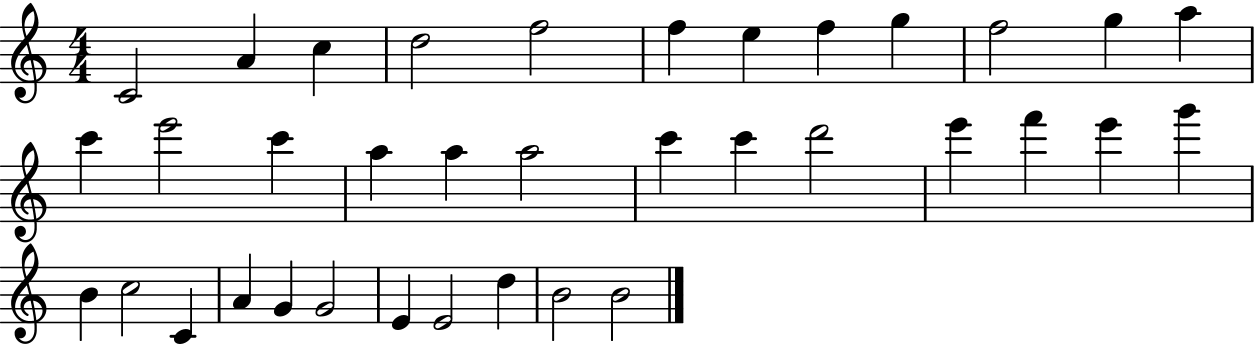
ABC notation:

X:1
T:
M:4/4
L:1/8
K:C
C4 A2 c2 | d4 f4 | f2 e2 f2 g2 | f4 g2 a2 |
c'2 e'4 c'2 | a2 a2 a4 | c'2 c'2 d'4 | e'2 f'2 e'2 g'2 |
B2 c4 C2 | A2 G2 G4 | E2 E4 d2 | B4 B4 |]